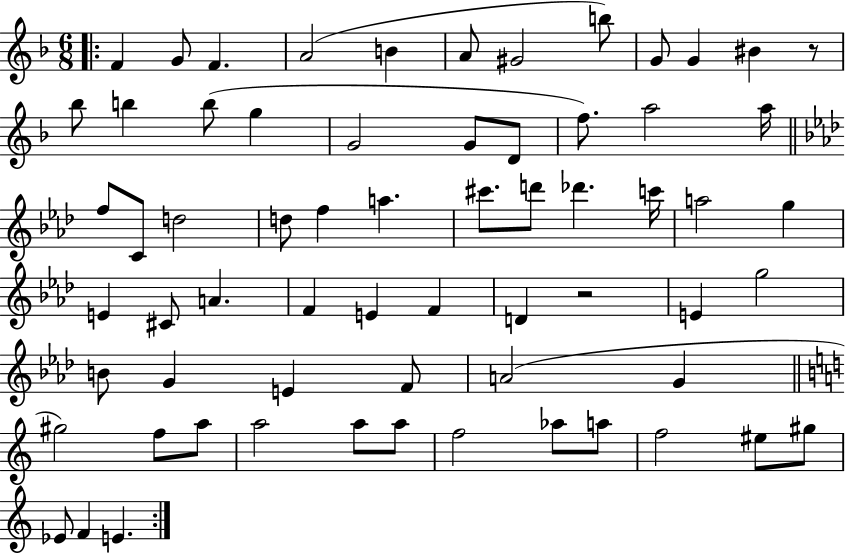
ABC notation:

X:1
T:
M:6/8
L:1/8
K:F
|: F2 G F3 | (A4 =B2 | A ^G4 =b) | G G2 ^B2 z |
b =b2 (=b g2 | G4 G D | f3/2) a4 a/2 ||
K:Ab
f C =d4 | =d f2 =a3 | ^c'3/2 =d' _d'3 =c'/2 | =a4 g2 |
=E2 ^C =A3 | F2 =E2 F2 | =D2 z4 | =E2 g4 |
=B G2 =E2 F | (=A4 G2 ||
K:C
^g4) f a | a4 a a | f4 _a =a | f4 ^e ^g |
_E F2 =E3 :|